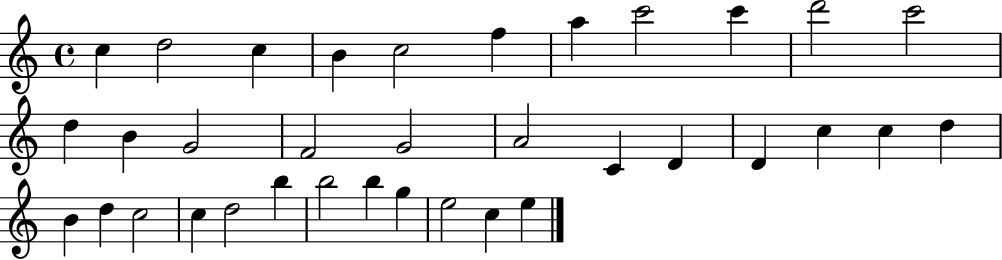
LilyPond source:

{
  \clef treble
  \time 4/4
  \defaultTimeSignature
  \key c \major
  c''4 d''2 c''4 | b'4 c''2 f''4 | a''4 c'''2 c'''4 | d'''2 c'''2 | \break d''4 b'4 g'2 | f'2 g'2 | a'2 c'4 d'4 | d'4 c''4 c''4 d''4 | \break b'4 d''4 c''2 | c''4 d''2 b''4 | b''2 b''4 g''4 | e''2 c''4 e''4 | \break \bar "|."
}